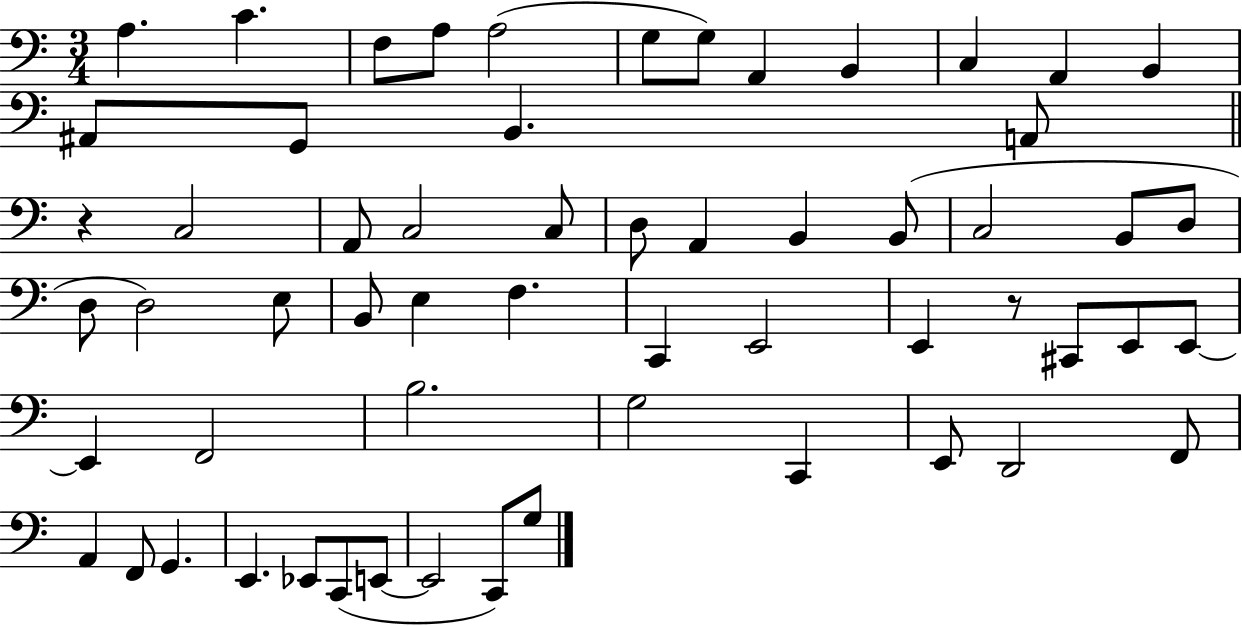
A3/q. C4/q. F3/e A3/e A3/h G3/e G3/e A2/q B2/q C3/q A2/q B2/q A#2/e G2/e B2/q. A2/e R/q C3/h A2/e C3/h C3/e D3/e A2/q B2/q B2/e C3/h B2/e D3/e D3/e D3/h E3/e B2/e E3/q F3/q. C2/q E2/h E2/q R/e C#2/e E2/e E2/e E2/q F2/h B3/h. G3/h C2/q E2/e D2/h F2/e A2/q F2/e G2/q. E2/q. Eb2/e C2/e E2/e E2/h C2/e G3/e